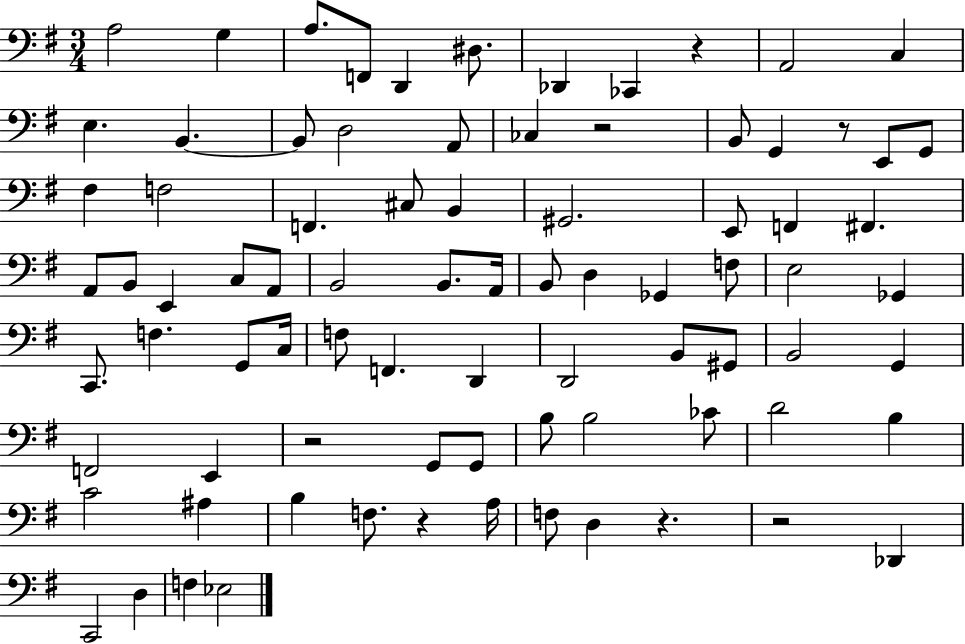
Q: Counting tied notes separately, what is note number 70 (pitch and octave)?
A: F3